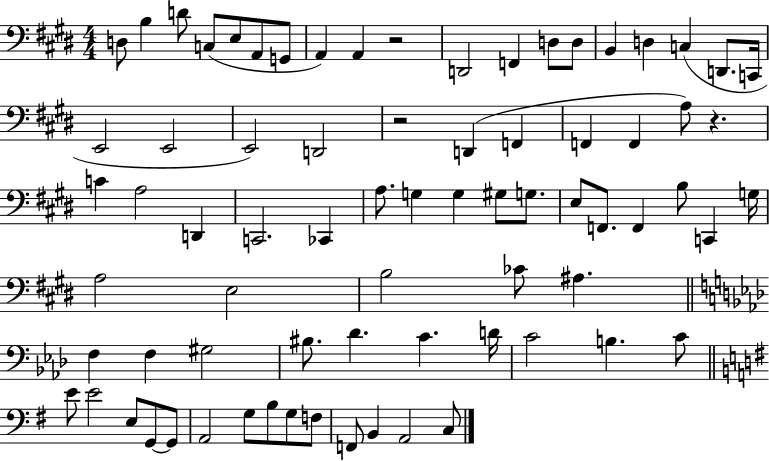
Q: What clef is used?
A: bass